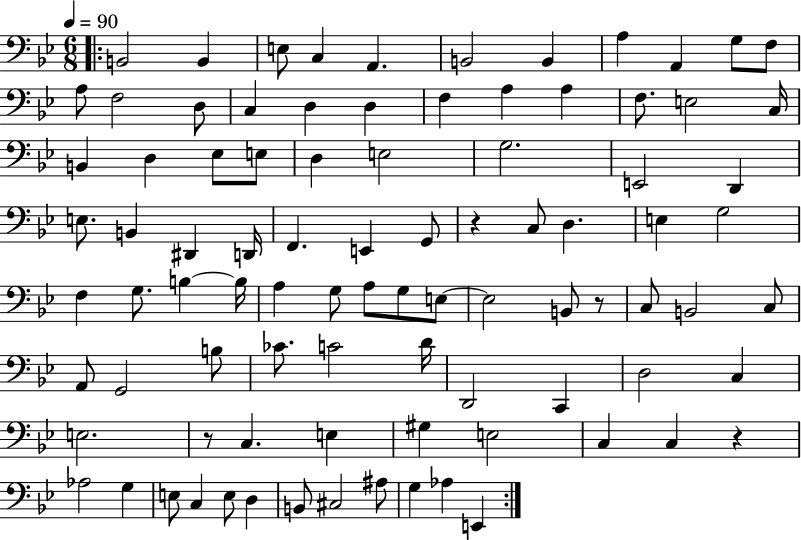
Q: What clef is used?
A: bass